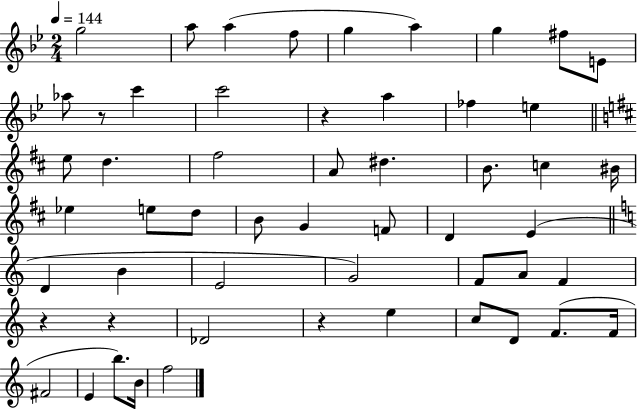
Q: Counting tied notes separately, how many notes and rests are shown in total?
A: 54